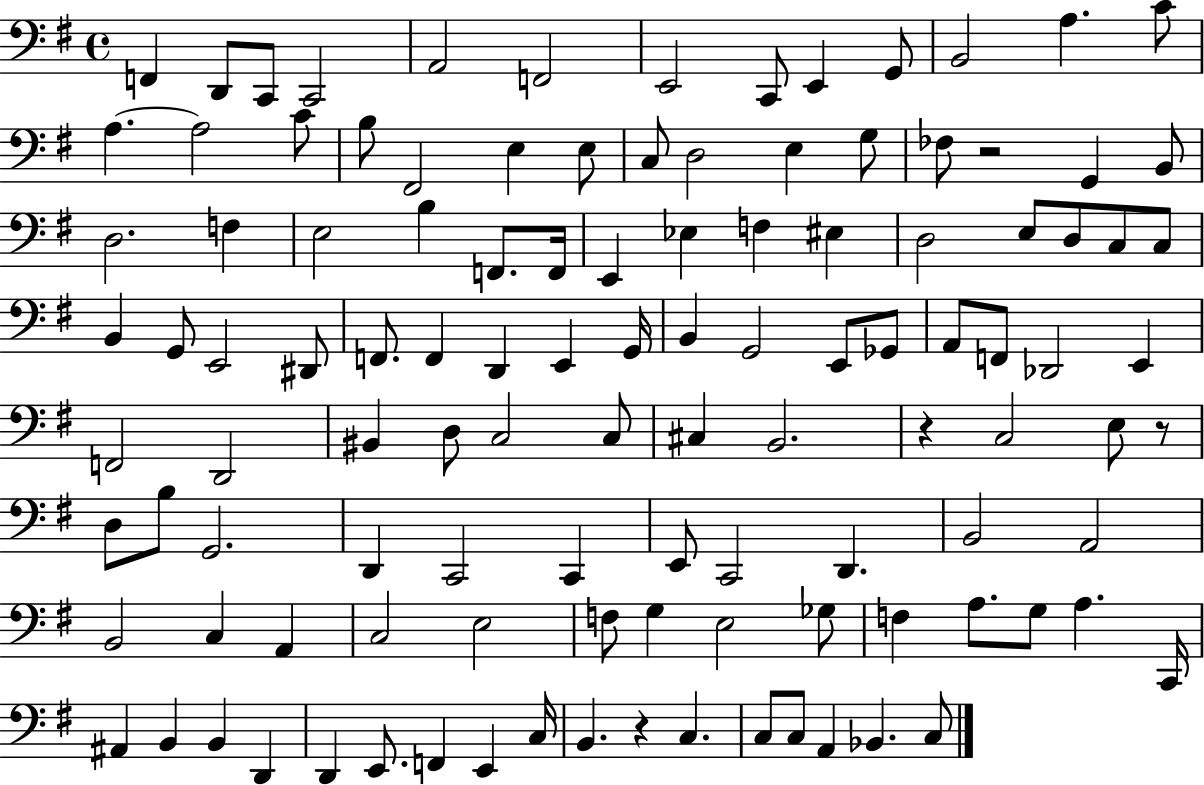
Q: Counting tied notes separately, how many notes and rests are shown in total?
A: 114